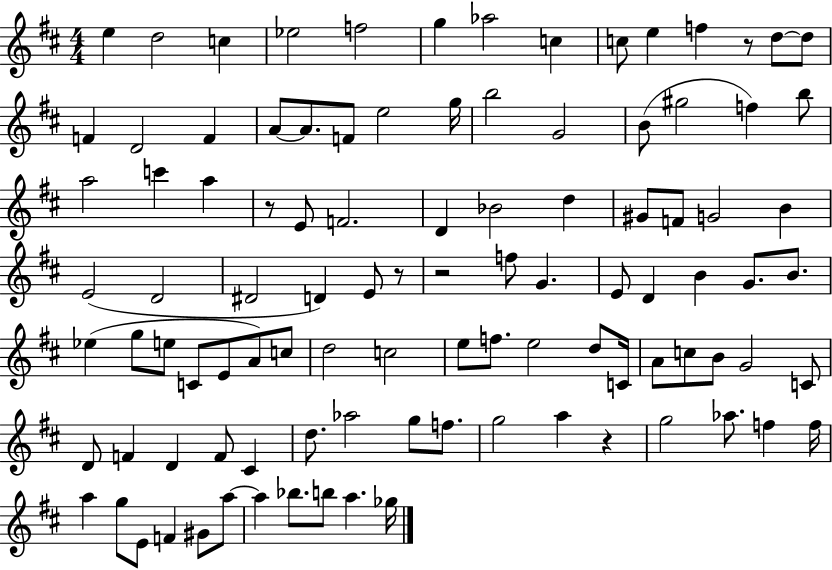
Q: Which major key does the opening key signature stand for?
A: D major